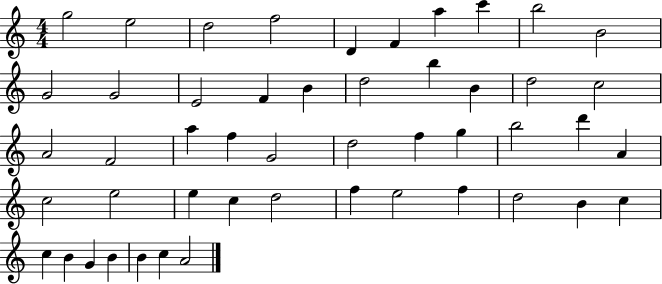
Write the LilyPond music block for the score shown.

{
  \clef treble
  \numericTimeSignature
  \time 4/4
  \key c \major
  g''2 e''2 | d''2 f''2 | d'4 f'4 a''4 c'''4 | b''2 b'2 | \break g'2 g'2 | e'2 f'4 b'4 | d''2 b''4 b'4 | d''2 c''2 | \break a'2 f'2 | a''4 f''4 g'2 | d''2 f''4 g''4 | b''2 d'''4 a'4 | \break c''2 e''2 | e''4 c''4 d''2 | f''4 e''2 f''4 | d''2 b'4 c''4 | \break c''4 b'4 g'4 b'4 | b'4 c''4 a'2 | \bar "|."
}